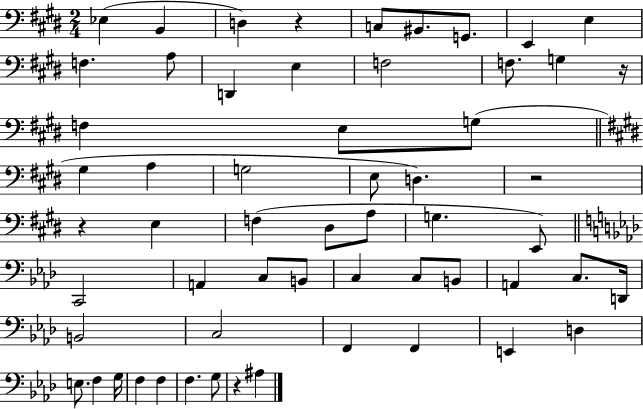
X:1
T:
M:2/4
L:1/8
K:E clef=bass
(_E,2 B,,2 | =D,2) z2 | =C, ^B,,3/2 =G,,3/2 | E,,2 E,2 |
=F,3 A, | =D,,2 E,2 | =F,4 | =F,3/2 =G,2 z/2 |
=F,2 E, (=G, ||
K:E clef=bass
G,2 A,2 | =G,4 | E, =D,3) | z4 |
z2 E,2 | (=F,2 D, A, | =G,3 E,,) ||
K:Ab clef=bass
C,,4 | =A,,2 C, =B,, | C,2 C, =B,, | =A,,2 C,3/2 =D,,/2 |
=B,,4 | C,4 | F,,2 F,,2 | =E,,2 =D,2 |
=E,3/2 F,2 G,/2 | F,2 F,2 | F,3 G, | z2 ^A,2 |]